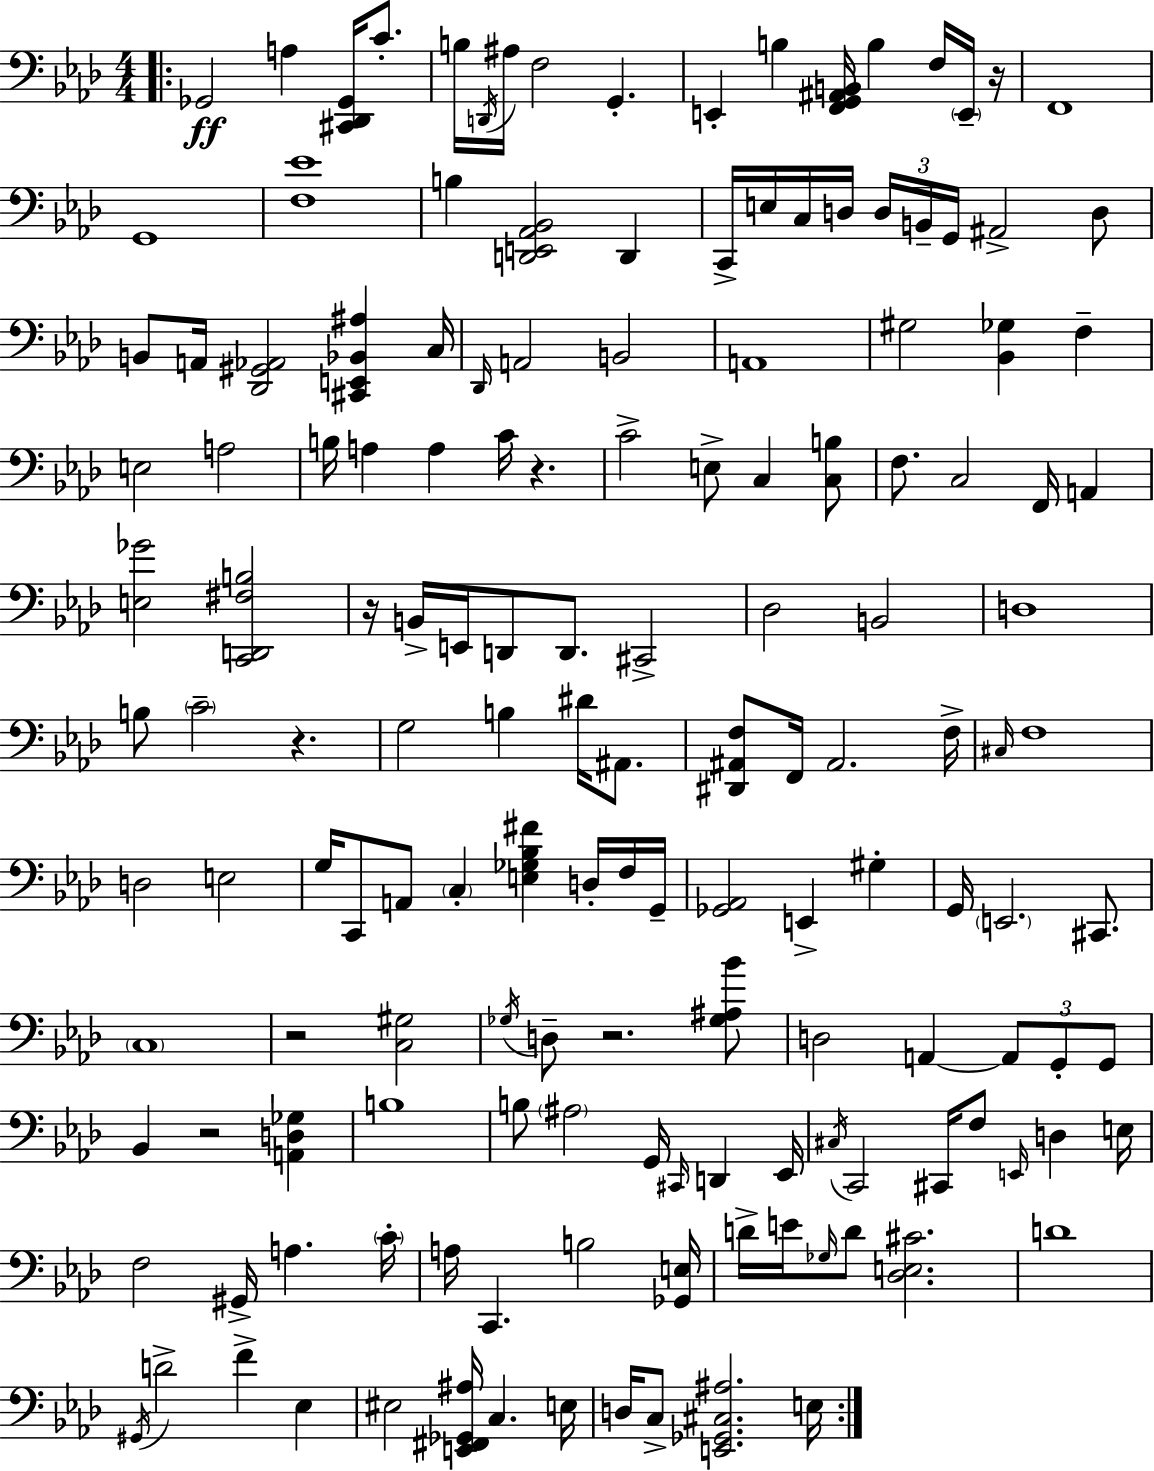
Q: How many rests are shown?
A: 7